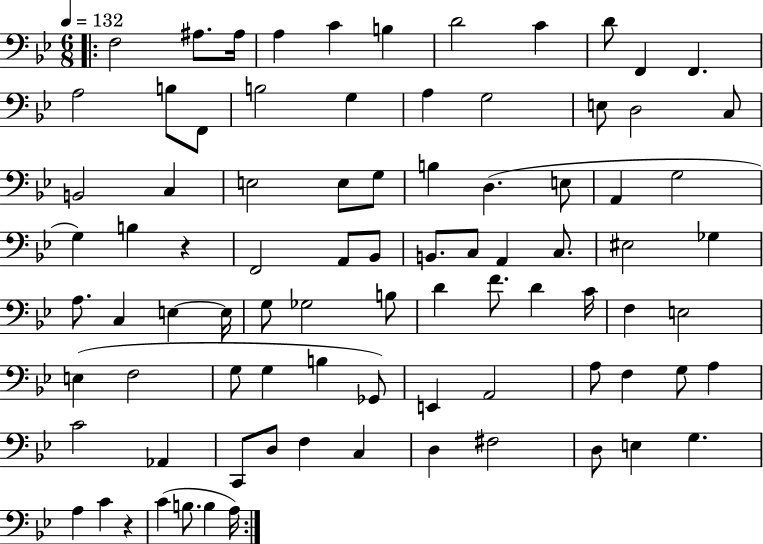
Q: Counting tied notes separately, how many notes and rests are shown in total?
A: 86